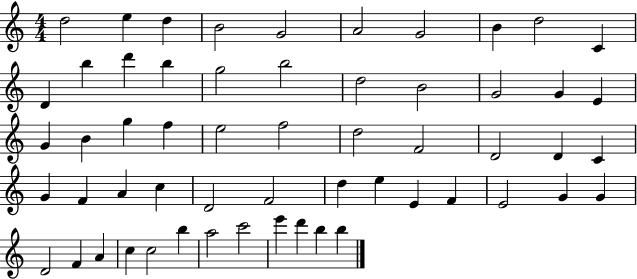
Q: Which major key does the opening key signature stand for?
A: C major